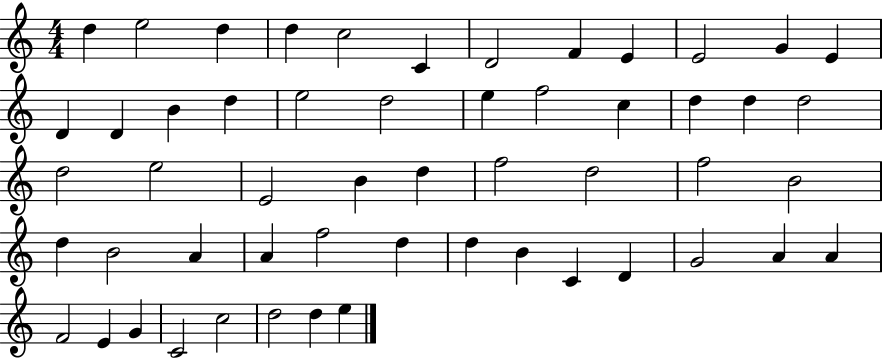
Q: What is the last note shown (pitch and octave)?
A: E5